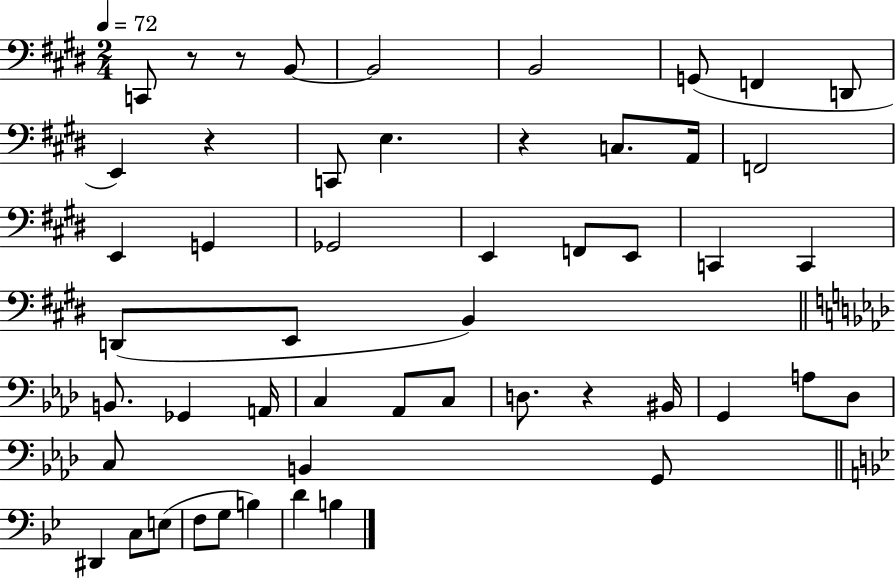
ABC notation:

X:1
T:
M:2/4
L:1/8
Q:1/4=72
K:E clef=bass
=C,, z z B,,- | B,,4 | B,,4 | (=G,, =F,,2 =D,, |
E,,2) z2 | =C,, E,3 | z2 =C,3/2 A,,/2 | =F,,4 |
E,,2 =G,,2 | _G,,4 | E,,2 =F,, E,, | =C,,2 =C,,2 |
(=D,, E,, B,,2) ||
K:Ab clef=bass
=B,,3/2 _G,,2 =A,,/2 | C,2 A,, C, | =D,3/2 z2 ^B,,/2 | G,,2 =A, D, |
C, =B,,2 G,, ||
K:Gm clef=bass
^D,,2 C, (=E, | F, G, =B,2) | D2 =B,2 |]